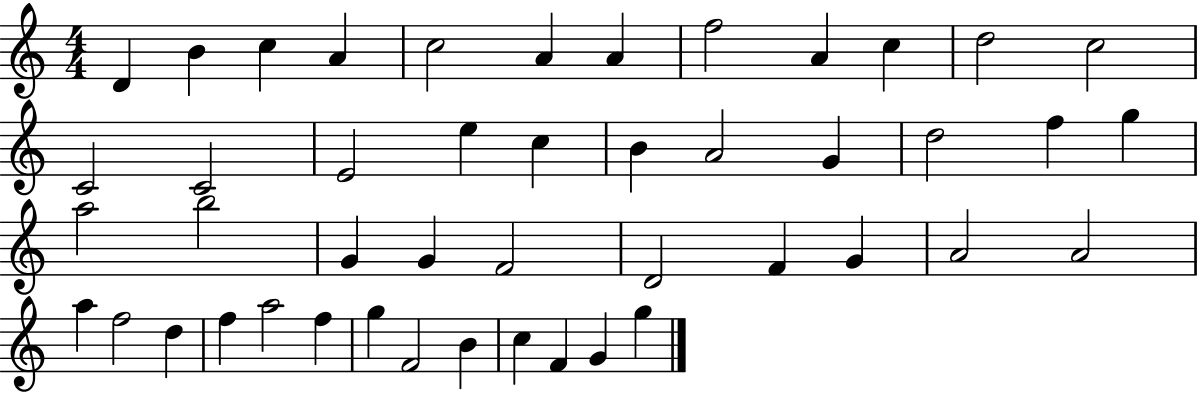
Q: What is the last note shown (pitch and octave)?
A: G5